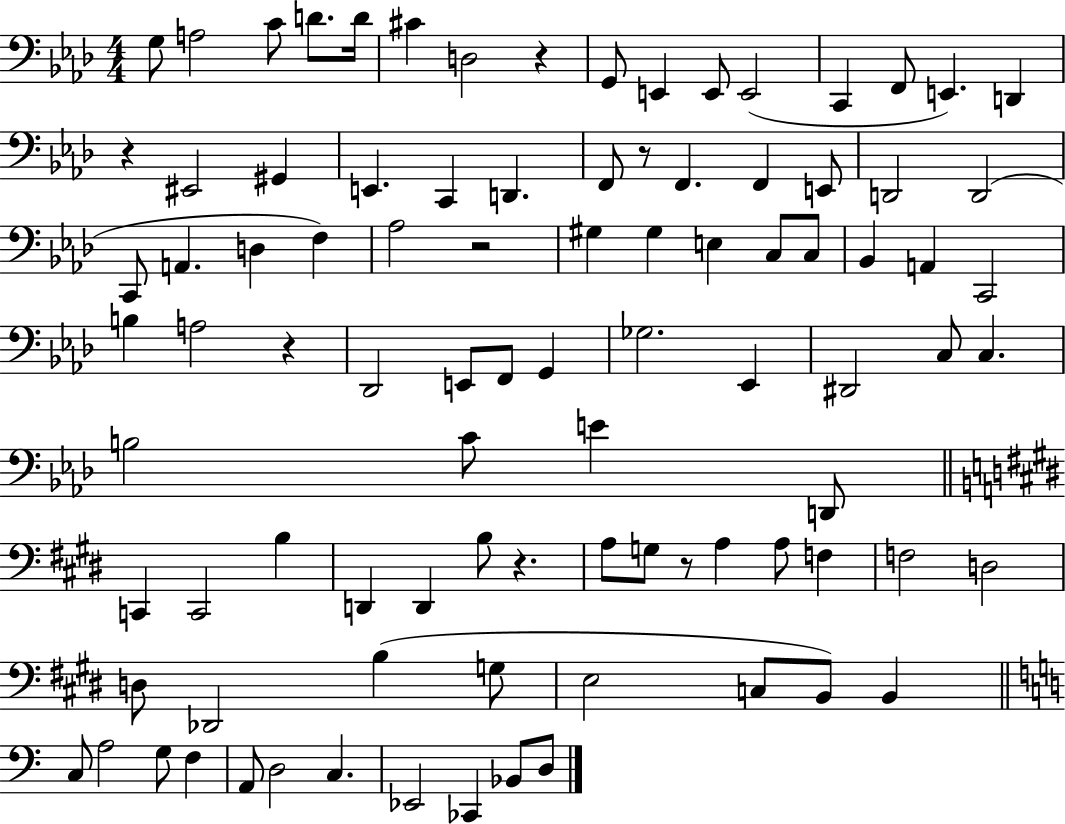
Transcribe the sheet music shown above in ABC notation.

X:1
T:
M:4/4
L:1/8
K:Ab clef=bass
G, =A,4 C =D3/2 =D/2 | ^C2 =D,4 z2 | G,, =E,,2 =E,, (=E,,4 | C,,2 F,, =E,,3) =D,,2 |
z2 ^E,,4 ^G,,2 | =E,,3 C,,2 =D,,3 | F,, z F,,3 F,,2 =E,, | =D,,4 (=D,,4 |
C,, =A,,3 =D,2 F,2) | A,4 z4 | ^G,2 ^G,2 =E,2 C, C, | B,,2 =A,,2 C,,4 |
=B,2 =A,4 z2 | D,,4 =E,, F,, G,,2 | _G,6 E,,2 | ^D,,4 C, C,3 |
=B,4 C =E2 =D,, ||
K:E clef=bass
=C,,2 =C,,4 B,2 | =D,,2 =D,,2 B, z3 | A, =G, z A,2 A, =F,2 | =F,4 =D,4 |
=D, _D,,4 (B,2 =G, | E,4 =C, B,,) B,,2 ||
K:C clef=bass
C, A,4 G, F,2 | A,, D,4 C,3 | _E,,4 _C,,2 _B,, D, |]